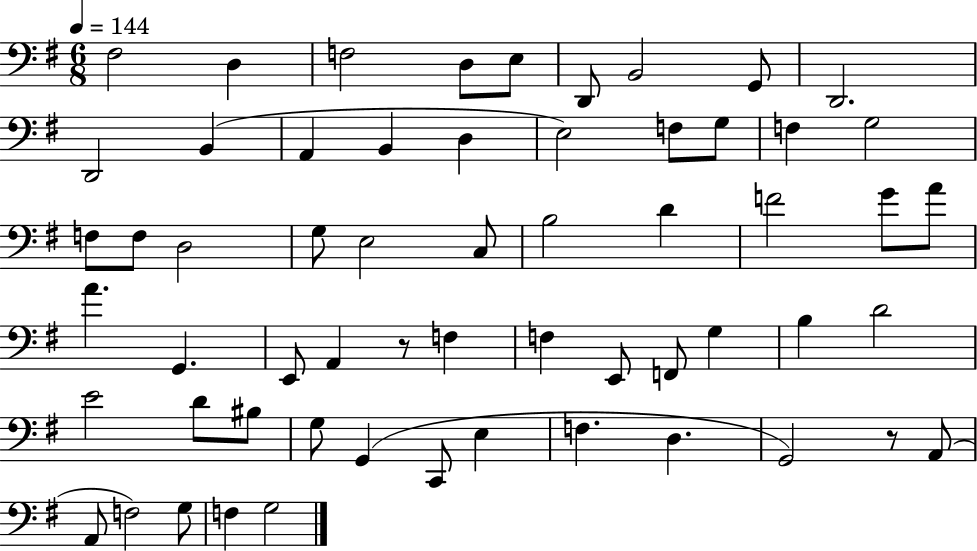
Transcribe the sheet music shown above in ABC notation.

X:1
T:
M:6/8
L:1/8
Q:1/4=144
K:G clef=bass
F,4 D,2 | =F,4 D, E, | D,, B,,4 G,, | D,,6 |
D,,4 (B,,2 | A,,2 B,,2 D,2 | E,4) =F, G, | =F,2 G,4 |
=F, =F, D,4 | G, E,4 C, | B,4 D2 | =F4 G A |
A3 G,,3 | E,, A,,2 z =F,2 | =F,2 E,, =F,, G,2 | B,2 D4 |
E4 D ^B, | G, (G,,2 C,, E,2 | =F,3 D,3 | G,,4) z (A,, |
A,, =F,4) G, | =F,2 G,4 |]